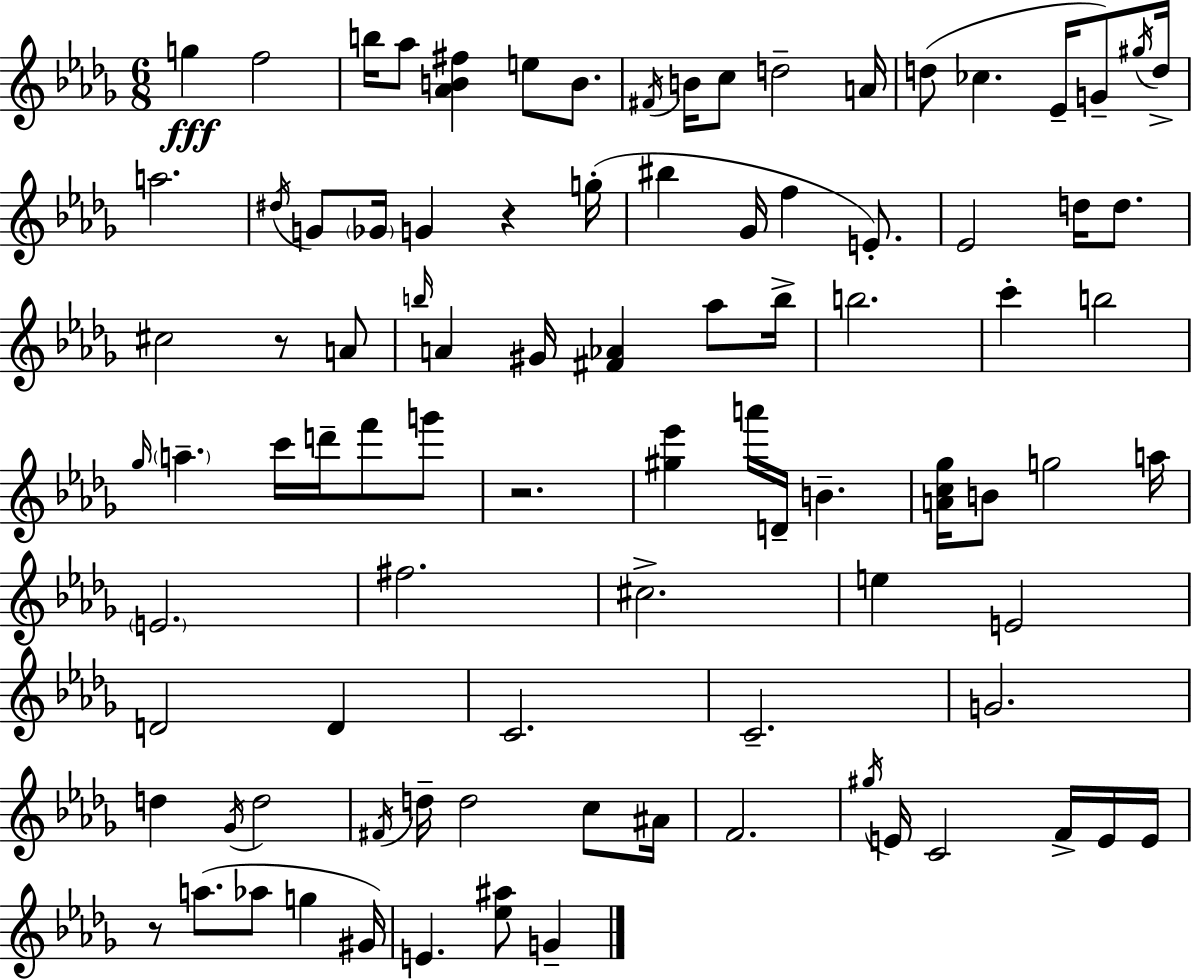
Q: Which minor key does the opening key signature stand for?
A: Bb minor